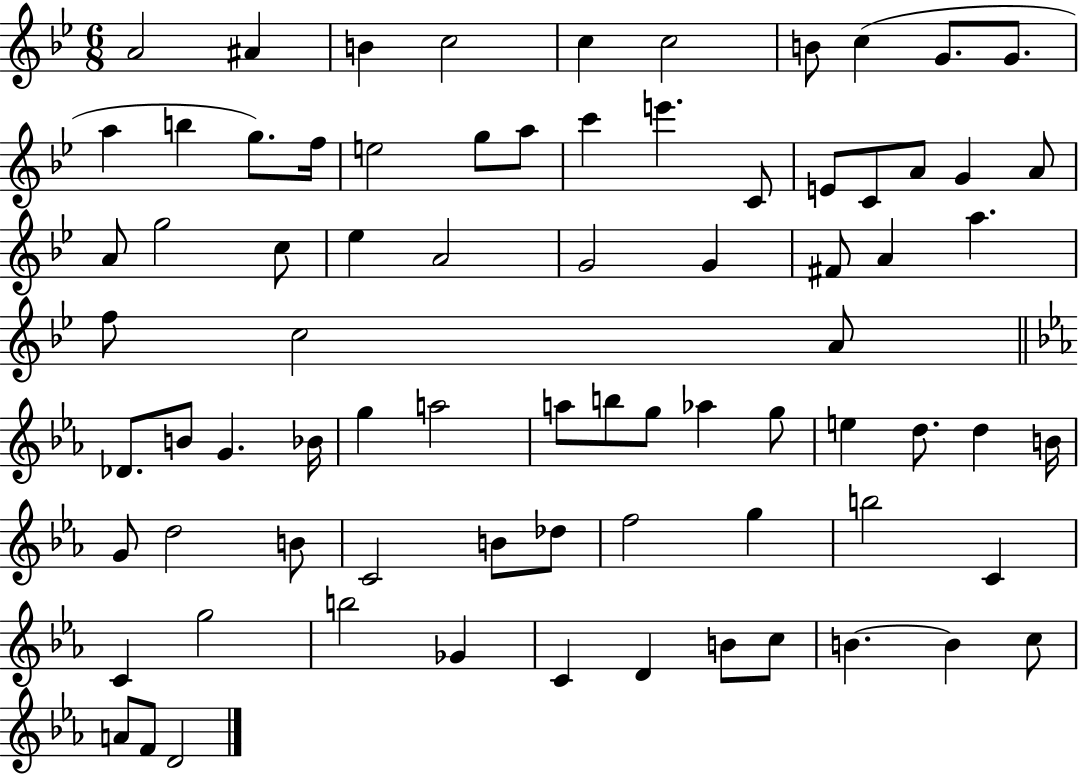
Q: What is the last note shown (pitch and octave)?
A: D4